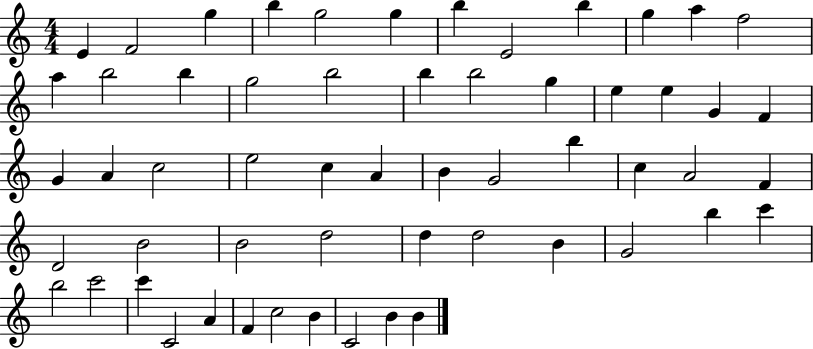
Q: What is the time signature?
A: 4/4